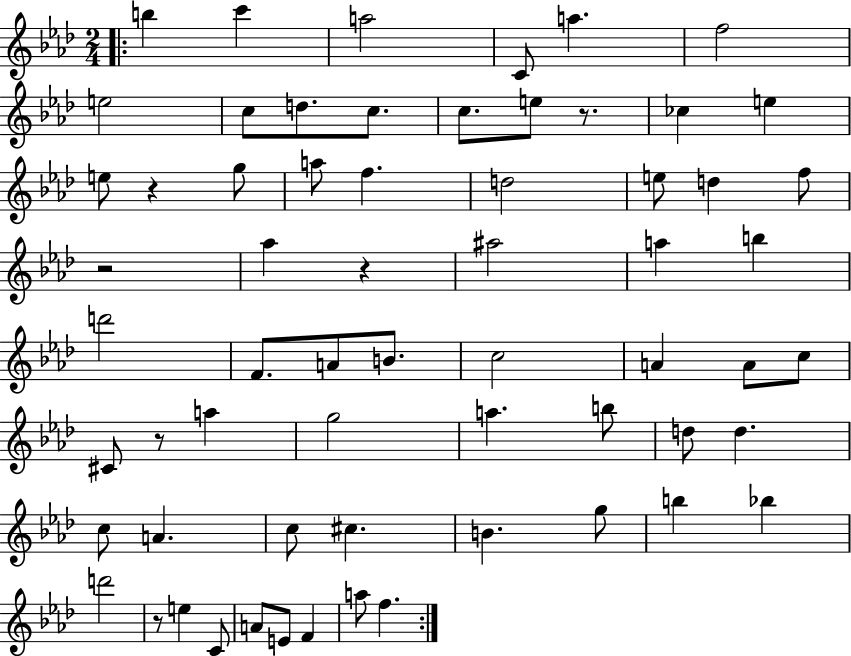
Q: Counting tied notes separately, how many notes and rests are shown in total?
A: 63